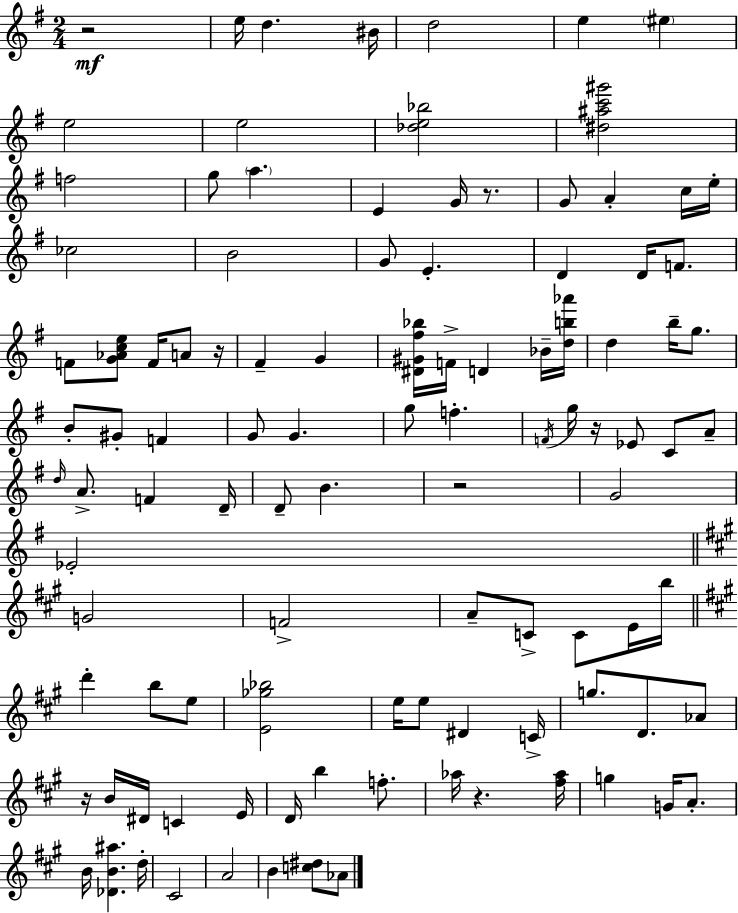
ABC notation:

X:1
T:
M:2/4
L:1/8
K:Em
!mf!z4 | e/2 d3 ^B/2 | d4 | e2 ^e2 |
e4 | e4 | [_de_b]4 | [^d^ac'^g']4 |
=f4 | g a3 | E2 G/2 z3/2 | G .A2 c/2 .e/2 |
_c4 | B4 | G .E3 | D2 D/2 =F3/2 |
=F [G_Ace] =F/2 =A z/2 | !tenuto!F2 G2 | [^D^Gf_b]/2 !accent!=F/2 =D2 !tenuto!_B/2 [=d=b_a']/2 | d2 !tenuto!b/2 g3/2 |
.B .^G =F2 | G G3 | g .=f3 | {/=F/2} g/2 z/2 _E C !tenuto!A |
{d/2} !accent!A3/2 =F2 !tenuto!D/2 | !tenuto!D B3 | z4 | G4 |
._E4 ||
K:A
=G4 | !accent!=F4 | !tenuto!A !accent!=C =C E/2 b/2 ||
K:A
.d'2 b e | [E_g_b]4 | e/2 e ^D2 !accent!=C/2 | =g3/2 D3/2 _A |
z/2 B/2 ^D/2 =C2 E/2 | D/2 b2 .=f3/2 | _a/2 z3 [f_a]/2 | =g2 =G/2 .A3/2 |
B/2 [_DB^a]3 .=d/2 | C4 | A4 | B2 [=c^d] _A |]